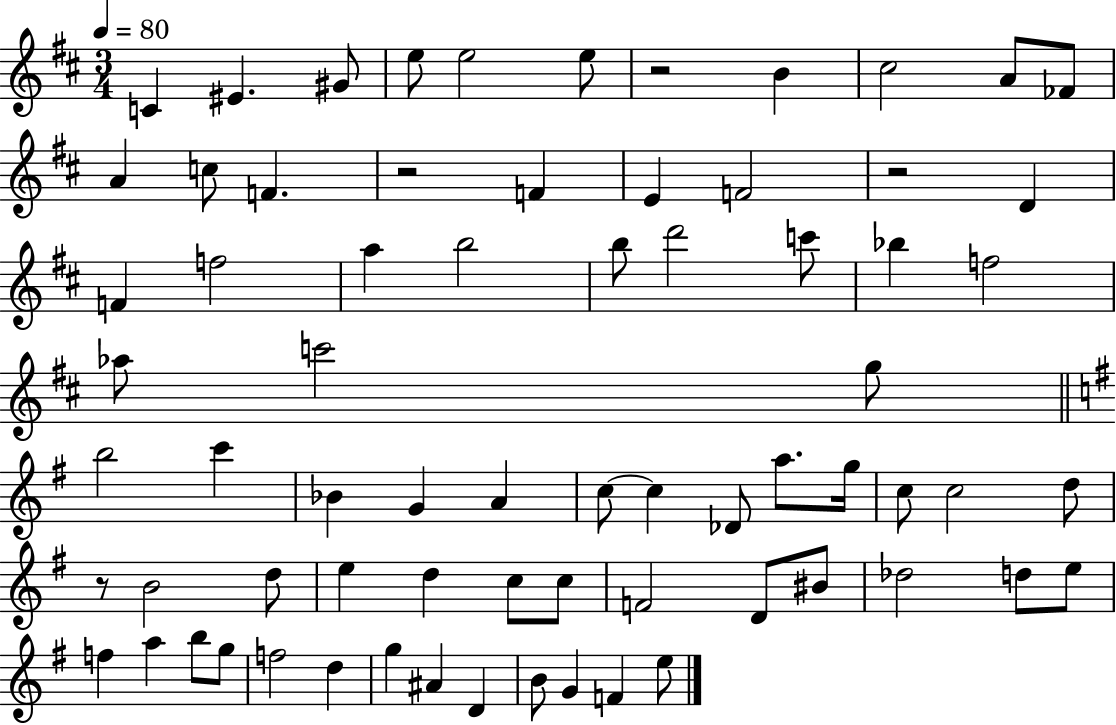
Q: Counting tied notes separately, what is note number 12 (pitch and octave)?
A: C5